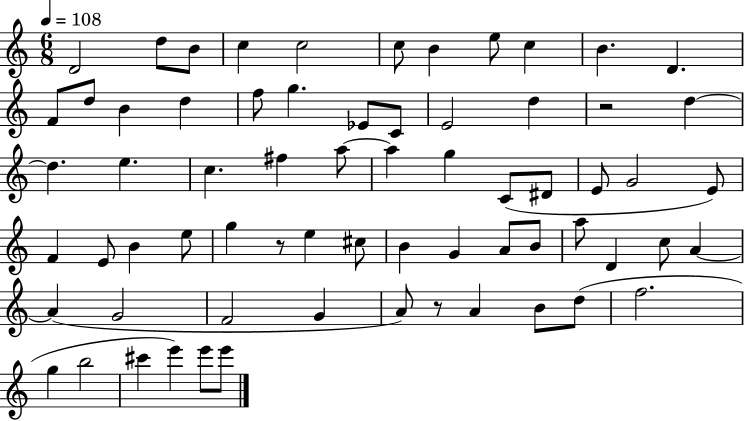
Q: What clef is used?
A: treble